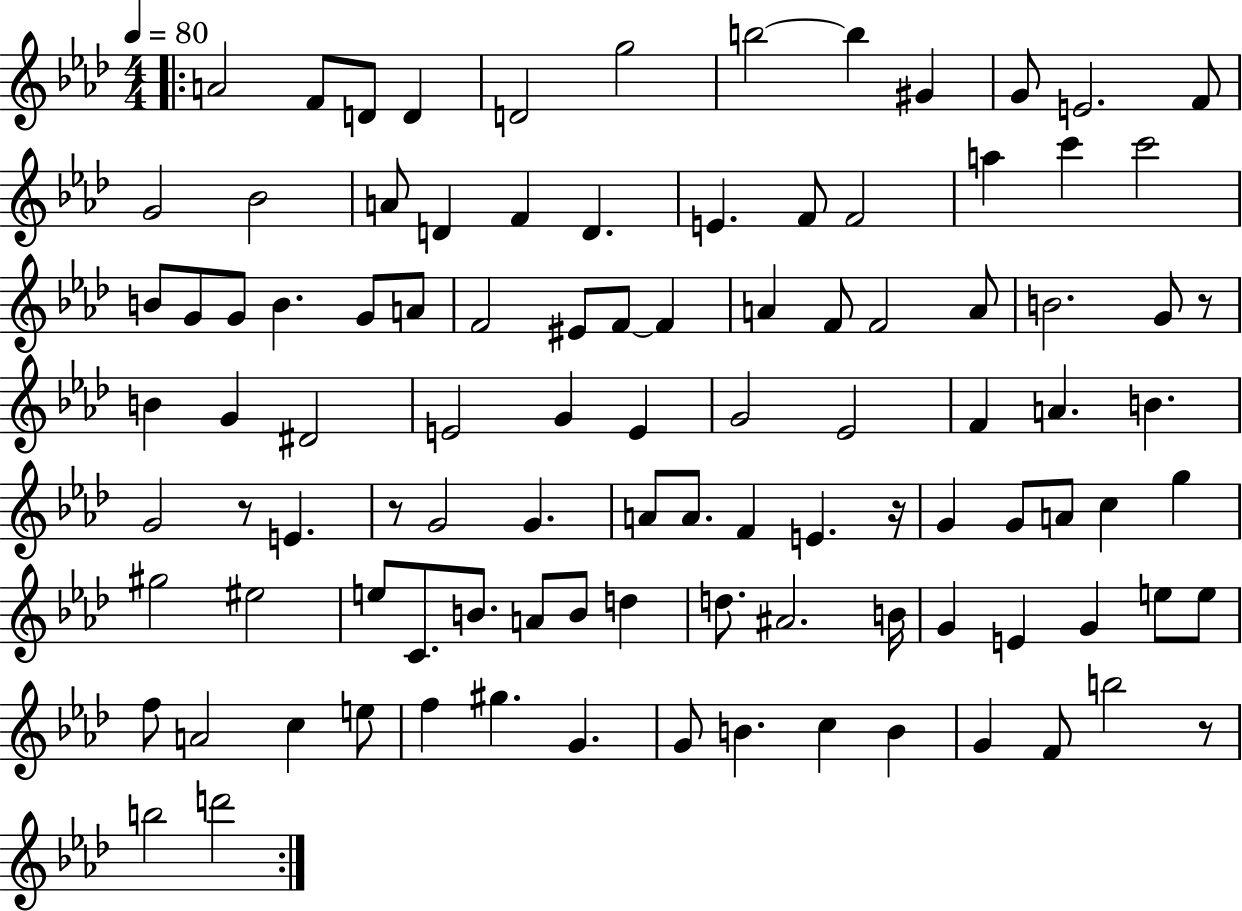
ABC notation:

X:1
T:
M:4/4
L:1/8
Q:1/4=80
K:Ab
|: =A4 F =D =D2 | =D4 g4 | =b4- =b2 ^G2 | G =E6 F |
G4 B4 | =A =D2 F2 =D3 | =E3 F F4 | =a2 c'2 c'4 |
=B G G =B3 G =A | F4 ^E F- F2 | =A2 F F4 =A | =B6 G z |
=B2 G2 ^D4 | =E4 G2 =E2 | G4 E4 | F2 =A3 =B3 |
G4 z =E3 | z G4 G3 | =A =A3/2 F2 =E3 z/2 | G2 G =A c2 g2 |
^g4 ^e4 | =e C3/2 =B3/2 =A =B =d2 | =d3/2 ^A6 =B/2 | G2 =E2 G2 =e =e |
f =A4 c2 =e | f2 ^g3 =G3 | G =B3 c2 =B2 | G2 F =b4 z |
=b4 =d'4 :|